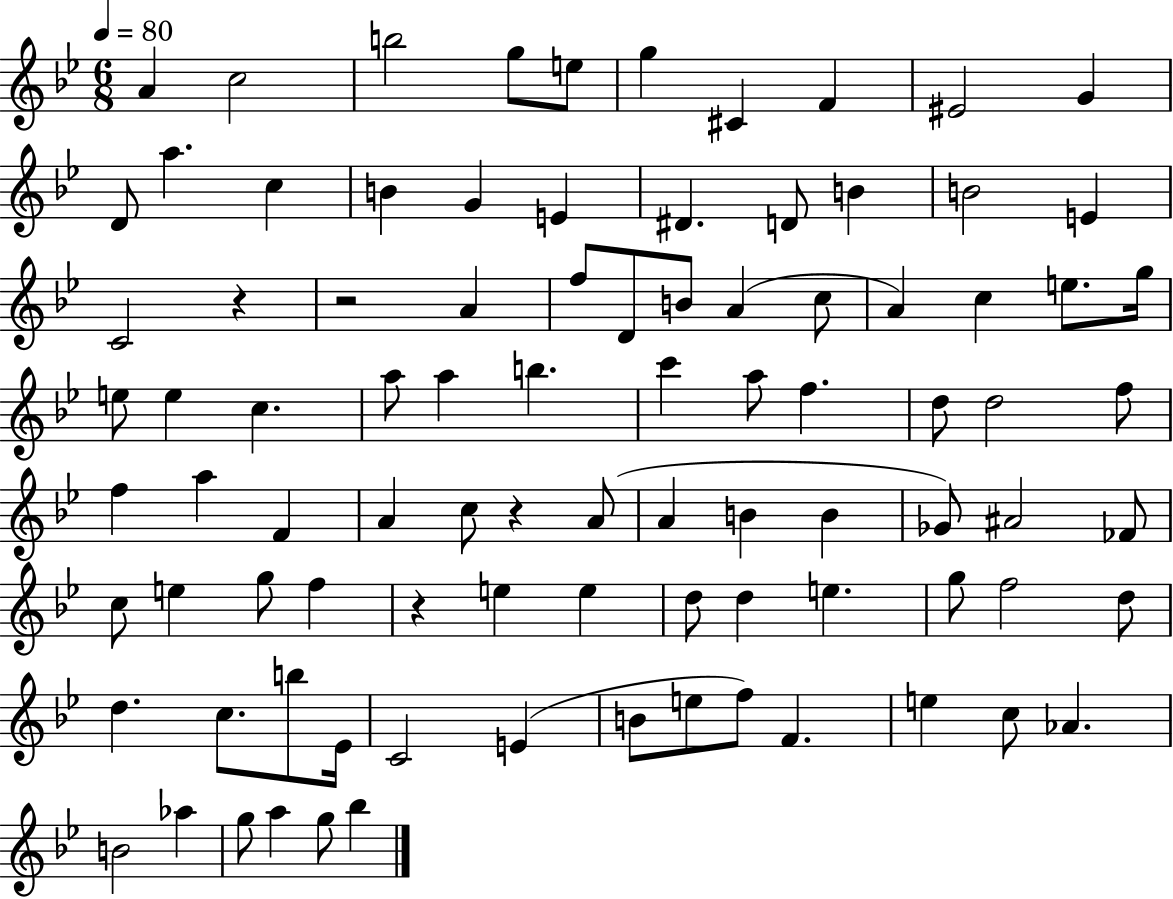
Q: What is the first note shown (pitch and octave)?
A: A4